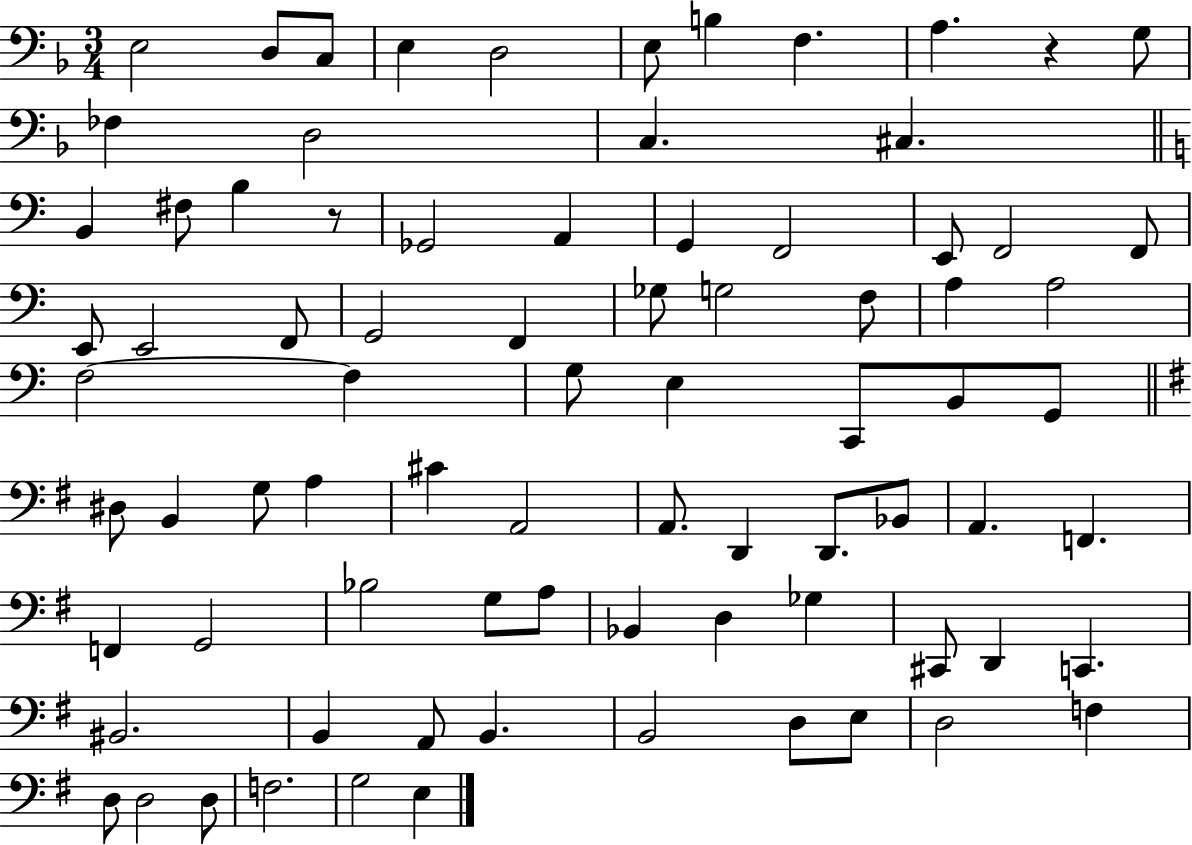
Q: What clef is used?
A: bass